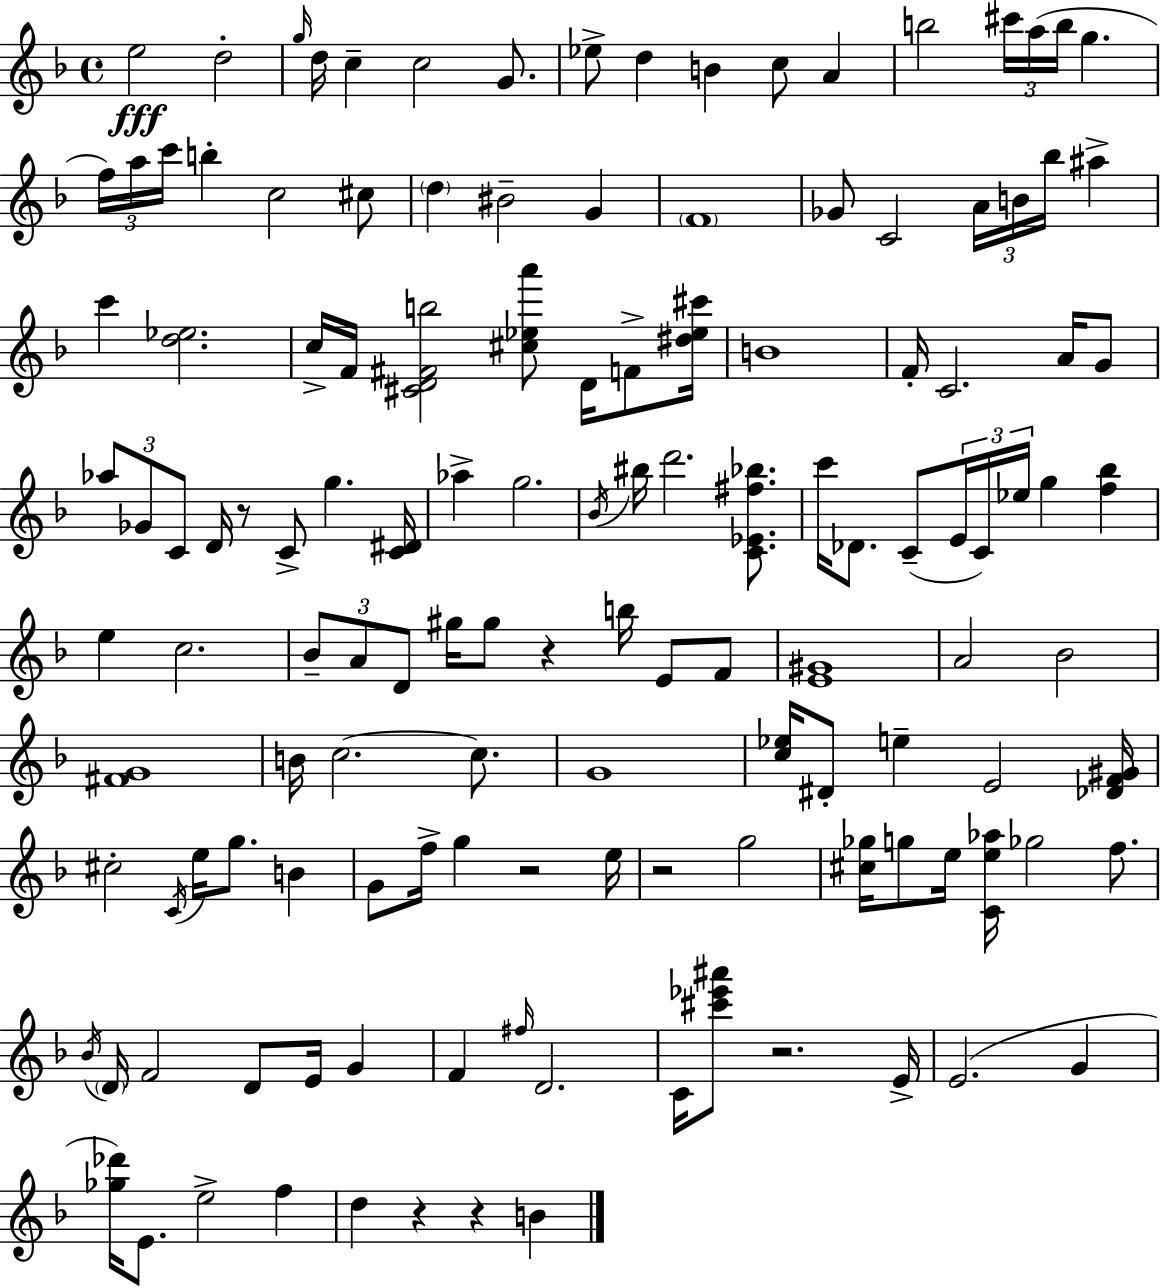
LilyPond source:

{
  \clef treble
  \time 4/4
  \defaultTimeSignature
  \key d \minor
  e''2\fff d''2-. | \grace { g''16 } d''16 c''4-- c''2 g'8. | ees''8-> d''4 b'4 c''8 a'4 | b''2 \tuplet 3/2 { cis'''16 a''16( b''16 } g''4. | \break \tuplet 3/2 { f''16) a''16 c'''16 } b''4-. c''2 cis''8 | \parenthesize d''4 bis'2-- g'4 | \parenthesize f'1 | ges'8 c'2 \tuplet 3/2 { a'16 b'16 bes''16 } ais''4-> | \break c'''4 <d'' ees''>2. | c''16-> f'16 <cis' d' fis' b''>2 <cis'' ees'' a'''>8 d'16 f'8-> <dis'' ees'' cis'''>16 | b'1 | f'16-. c'2. a'16 g'8 | \break \tuplet 3/2 { aes''8 ges'8 c'8 } d'16 r8 c'8-> g''4. <c' dis'>16 | aes''4-> g''2. | \acciaccatura { bes'16 } bis''16 d'''2. <c' ees' fis'' bes''>8. | c'''16 des'8. c'8--( \tuplet 3/2 { e'16 c'16) ees''16 } g''4 <f'' bes''>4 | \break e''4 c''2. | \tuplet 3/2 { bes'8-- a'8 d'8 } gis''16 gis''8 r4 b''16 e'8 f'8 | <e' gis'>1 | a'2 bes'2 | \break <fis' g'>1 | b'16 c''2.~ c''8. | g'1 | <c'' ees''>16 dis'8-. e''4-- e'2 <des' f' gis'>16 | \break cis''2-. \acciaccatura { c'16 } e''16 g''8. b'4 | g'8 f''16-> g''4 r2 e''16 | r2 g''2 | <cis'' ges''>16 g''8 e''16 <c' e'' aes''>16 ges''2 f''8. | \break \acciaccatura { bes'16 } \parenthesize d'16 f'2 d'8 e'16 g'4 | f'4 \grace { fis''16 } d'2. | c'16 <cis''' ees''' ais'''>8 r2. e'16-> | e'2.( g'4 | \break <ges'' des'''>16) e'8. e''2-> f''4 | d''4 r4 r4 b'4 | \bar "|."
}